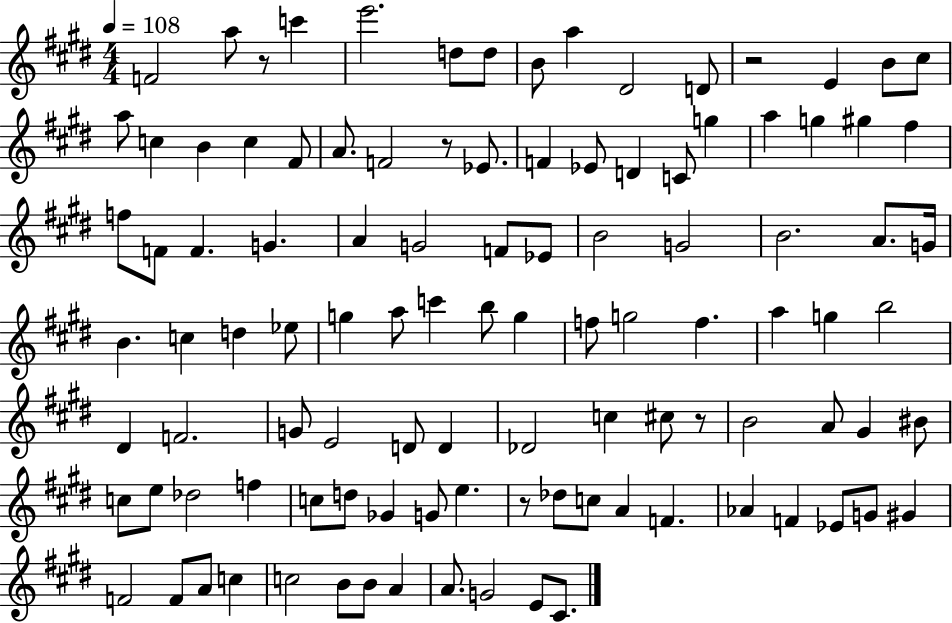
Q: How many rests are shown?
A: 5